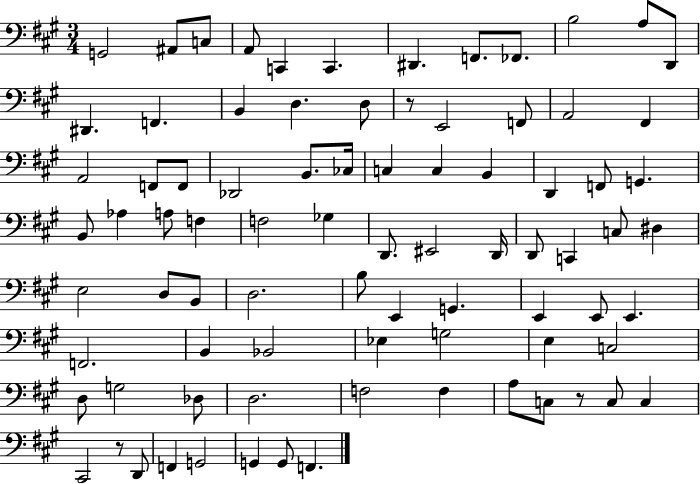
G2/h A#2/e C3/e A2/e C2/q C2/q. D#2/q. F2/e. Fb2/e. B3/h A3/e D2/e D#2/q. F2/q. B2/q D3/q. D3/e R/e E2/h F2/e A2/h F#2/q A2/h F2/e F2/e Db2/h B2/e. Cb3/s C3/q C3/q B2/q D2/q F2/e G2/q. B2/e Ab3/q A3/e F3/q F3/h Gb3/q D2/e. E#2/h D2/s D2/e C2/q C3/e D#3/q E3/h D3/e B2/e D3/h. B3/e E2/q G2/q. E2/q E2/e E2/q. F2/h. B2/q Bb2/h Eb3/q G3/h E3/q C3/h D3/e G3/h Db3/e D3/h. F3/h F3/q A3/e C3/e R/e C3/e C3/q C#2/h R/e D2/e F2/q G2/h G2/q G2/e F2/q.